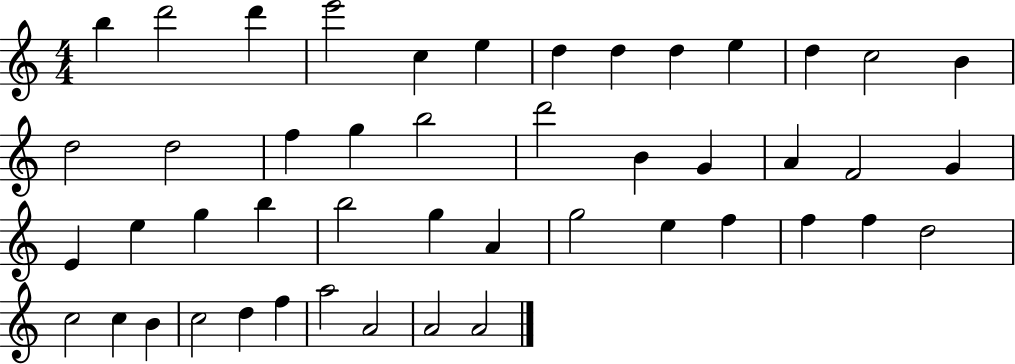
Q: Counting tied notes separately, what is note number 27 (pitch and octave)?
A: G5